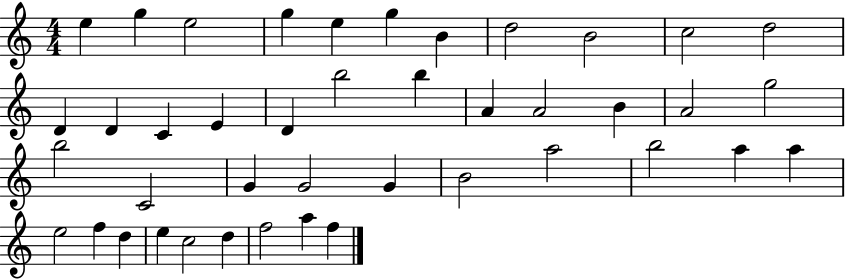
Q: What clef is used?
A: treble